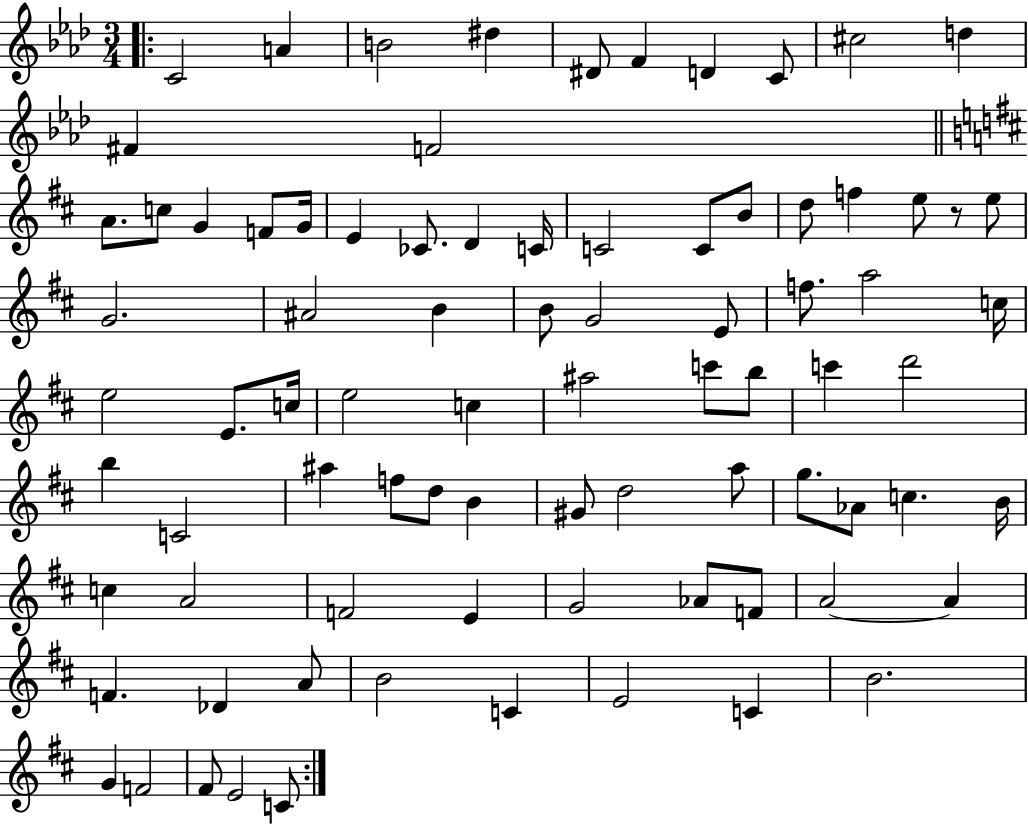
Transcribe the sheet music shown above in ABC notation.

X:1
T:
M:3/4
L:1/8
K:Ab
|: C4 =A2 | =B4 ^d2 | ^D F2 =D2 C | ^c4 =d2 |
^F2 =F4 ||
K:Bm
A3/2 =c G2 =F G/2 | E2 _C3/2 D2 =C/2 | =C4 =C B | d =f2 e z e |
G6 | ^A4 B2 | B G4 E | =f3/2 a4 =c/2 |
e4 E3/2 =c/2 | e4 =c2 | ^a4 =c' b | =c'2 d'4 |
b2 =C4 | ^a2 =f d B2 | ^G d4 a | g3/2 _A =c3 B/2 |
=c2 A4 | =F4 E2 | G4 _A =F | A4- A2 |
=F3 _D2 A | B4 =C2 | E4 =C2 | B6 |
G2 =F4 | F E4 =C :|